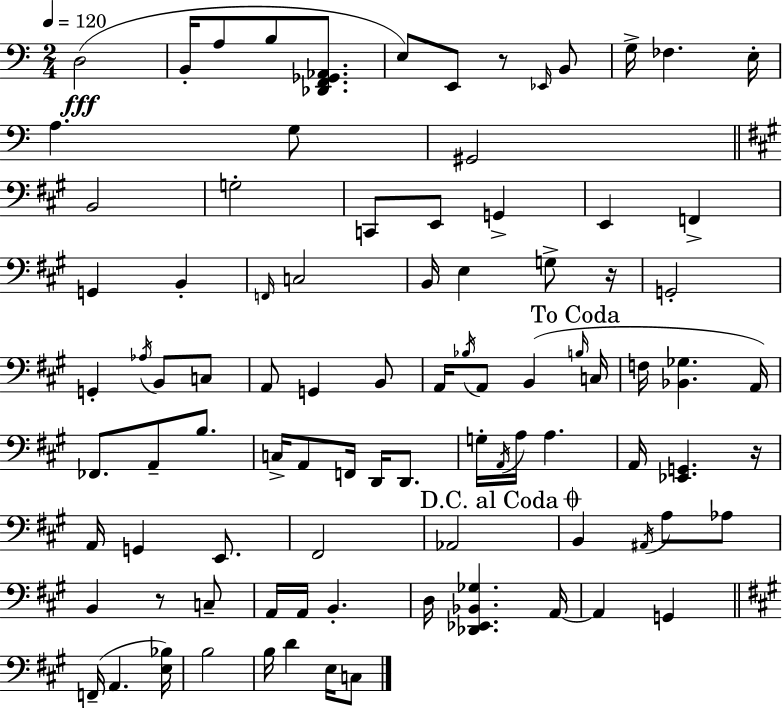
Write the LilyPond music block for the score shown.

{
  \clef bass
  \numericTimeSignature
  \time 2/4
  \key a \minor
  \tempo 4 = 120
  d2(\fff | b,16-. a8 b8 <des, f, ges, aes,>8. | e8) e,8 r8 \grace { ees,16 } b,8 | g16-> fes4. e16-. | \break a4. g8 | gis,2 | \bar "||" \break \key a \major b,2 | g2-. | c,8 e,8 g,4-> | e,4 f,4-> | \break g,4 b,4-. | \grace { f,16 } c2 | b,16 e4 g8-> r16 | g,2-. | \break g,4-. \acciaccatura { aes16 } b,8 c8 | a,8 g,4 b,8 | a,16 \acciaccatura { bes16 } a,8 b,4( \grace { b16 } c16 | \once \override Score.RehearsalMark.break-visibility = #begin-of-line-invisible \once \override Score.RehearsalMark.self-alignment-X = #RIGHT \mark "To Coda" f16 <bes, ges>4. a,16) | \break fes,8. a,8-- b8. | c16-> a,8 f,16 d,16 d,8. | g16-. \acciaccatura { a,16 } a16 a4. | a,16 <ees, g,>4. r16 | \break a,16 g,4 e,8. | fis,2 | aes,2 | \once \override Score.RehearsalMark.break-visibility = #begin-of-line-invisible \once \override Score.RehearsalMark.self-alignment-X = #RIGHT \mark "D.C. al Coda" <>^\markup { \musicglyph "scripts.coda" } b,4 \acciaccatura { ais,16 } a8 aes8 | \break b,4 r8 c8-- | a,16 a,16 b,4.-. | d16 <des, ees, bes, ges>4. a,16~ | a,4 g,4 | \break \bar "||" \break \key a \major f,16--( a,4. <e bes>16) | b2 | b16 d'4 e16 c8 | \bar "|."
}